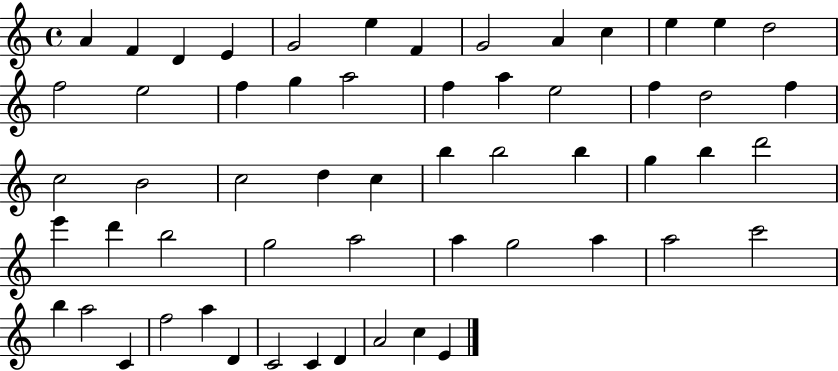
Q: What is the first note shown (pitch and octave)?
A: A4